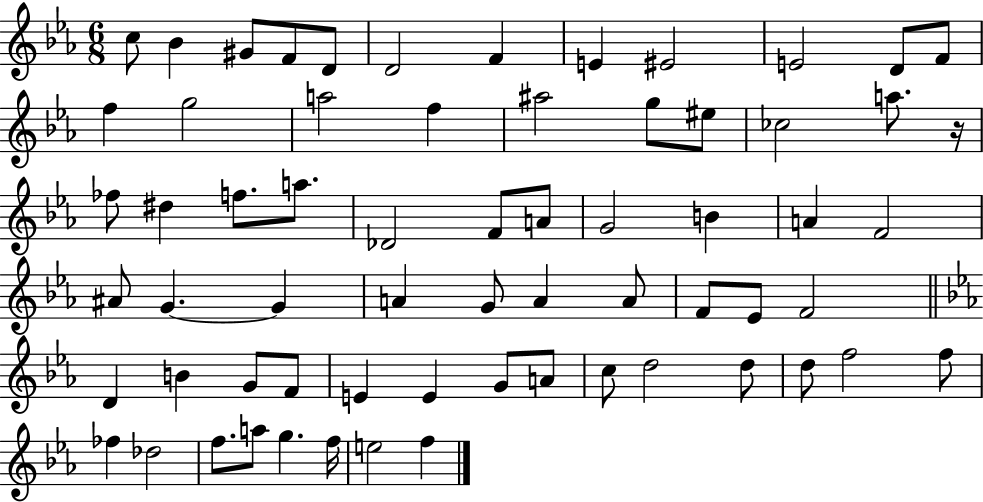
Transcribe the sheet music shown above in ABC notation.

X:1
T:
M:6/8
L:1/8
K:Eb
c B2 ^G F D | D4 F2 | =E2 ^E4 | =E4 D F |
f2 g4 | =a4 f2 | ^a4 g ^e | _c4 =a3/2 z/2 |
_f ^d2 =f3/2 =a3/2 | _D4 F =A | G4 =B2 | =A2 F4 |
^A G3- G2 | =A2 G =A2 =A | F E F4 ||
K:Cm
D2 =B2 G F | =E2 =E2 G =A | c d4 d | d f4 f |
_f2 _d4 | f3/2 =a g3 f/2 | =e4 f2 |]